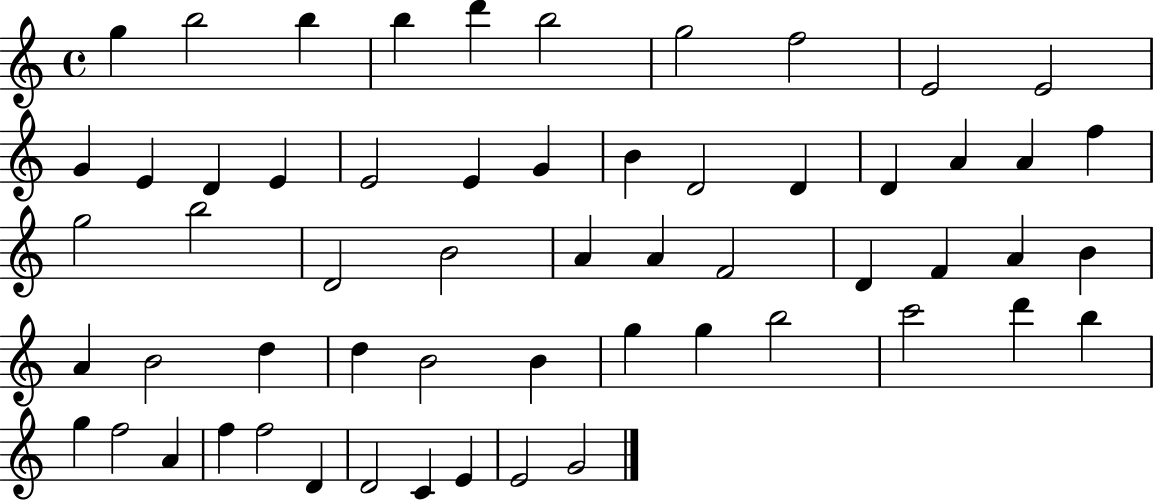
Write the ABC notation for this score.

X:1
T:
M:C
L:1/8
K:C
g2 b4 b2 | b2 d'2 b4 | g4 f4 | E4 E4 |
G2 E2 D2 E2 | E4 E2 G2 | B2 D4 D2 | D2 A2 A2 f2 |
g4 b4 | D4 B4 | A2 A2 F4 | D2 F2 A2 B2 |
A2 B4 d2 | d2 B4 B2 | g2 g2 b4 | c'4 d'2 b2 |
g2 f4 A2 | f2 f4 D2 | D4 C2 E2 | E4 G4 |]